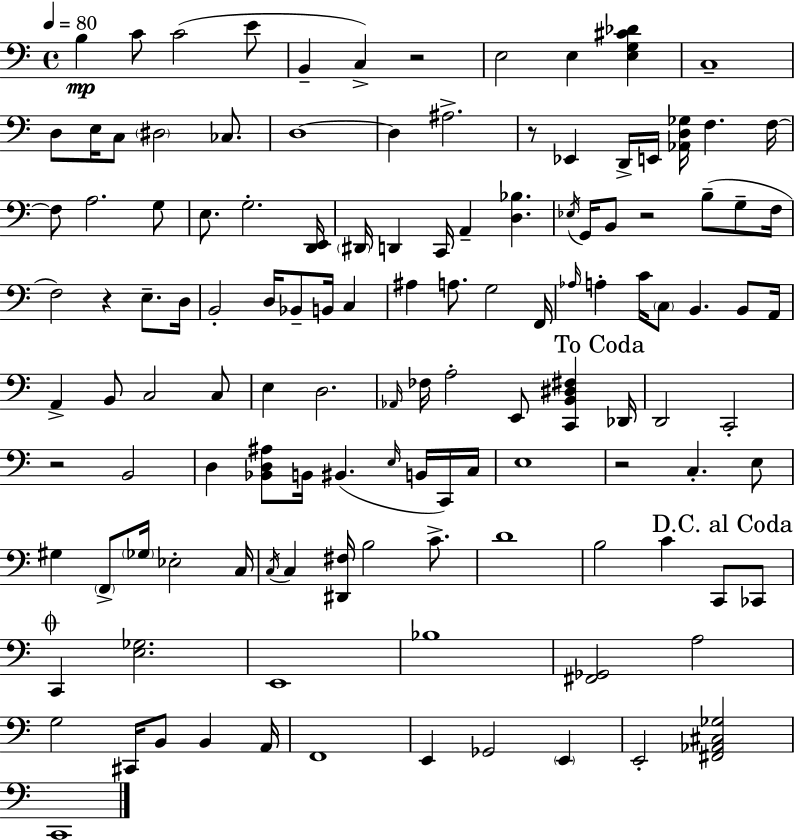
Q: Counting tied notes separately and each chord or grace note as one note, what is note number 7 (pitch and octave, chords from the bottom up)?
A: E3